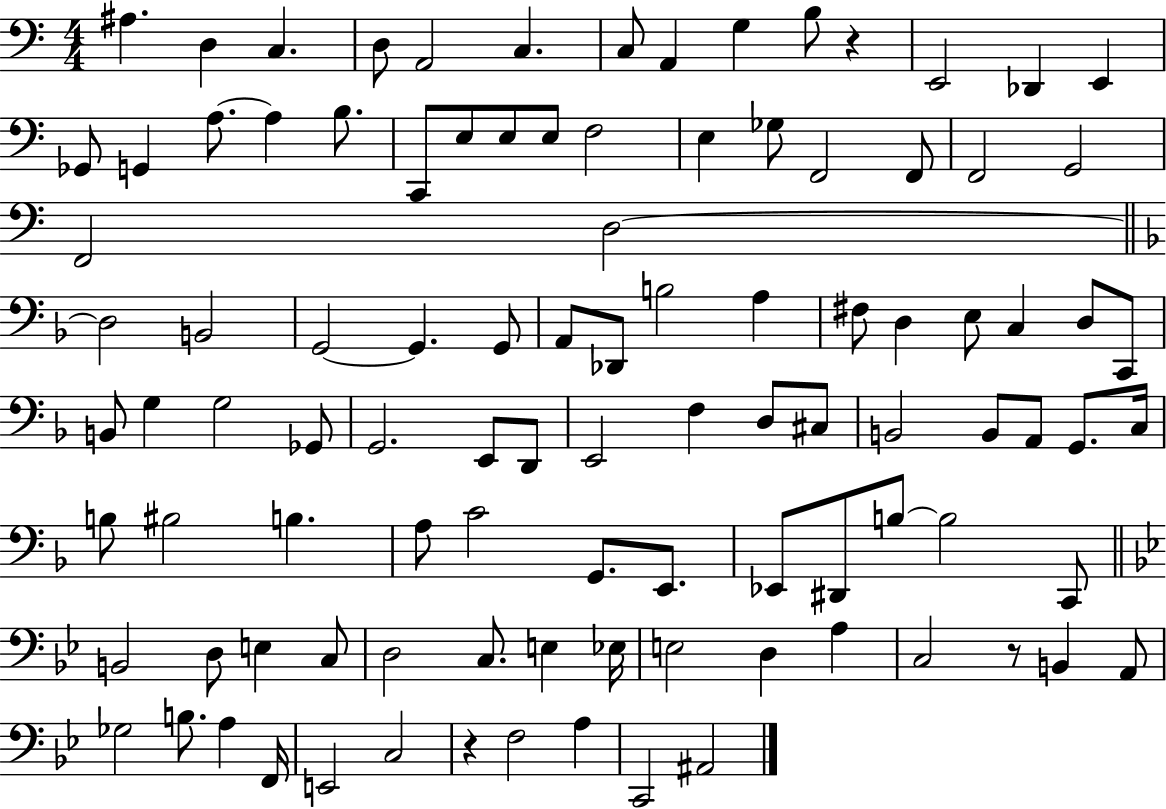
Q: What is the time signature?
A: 4/4